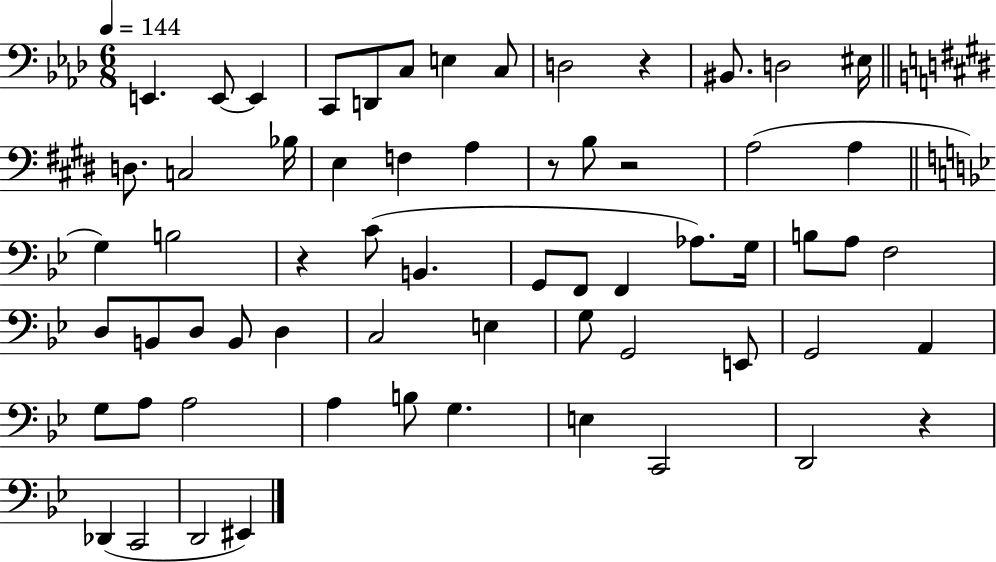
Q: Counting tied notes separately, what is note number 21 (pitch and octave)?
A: A3